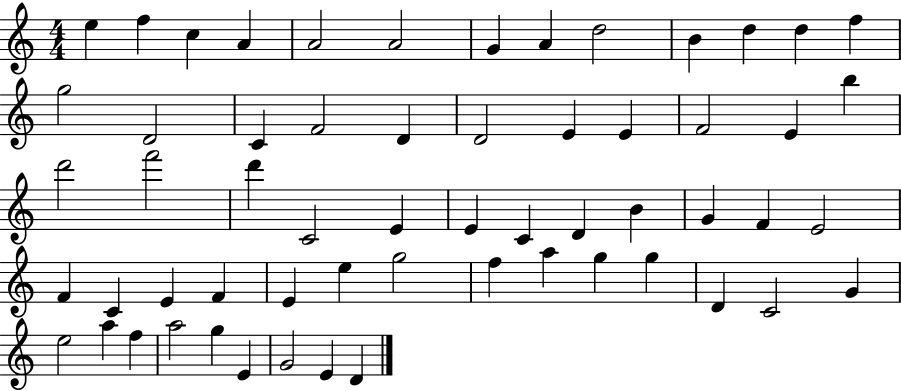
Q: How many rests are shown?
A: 0